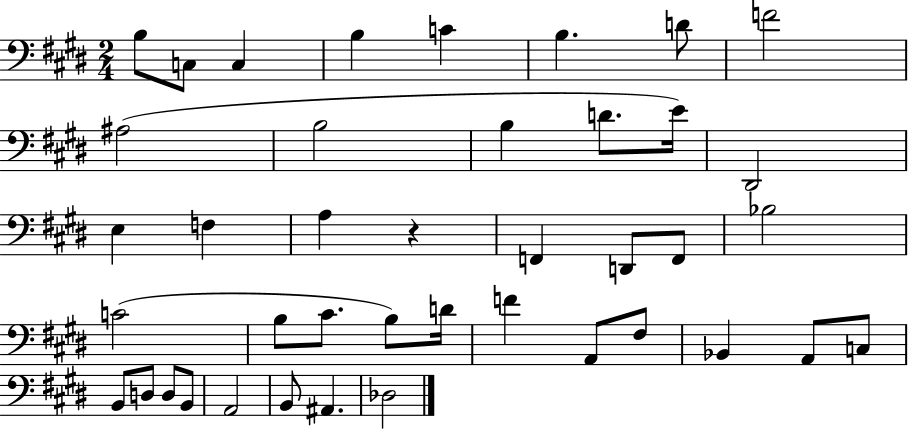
B3/e C3/e C3/q B3/q C4/q B3/q. D4/e F4/h A#3/h B3/h B3/q D4/e. E4/s D#2/h E3/q F3/q A3/q R/q F2/q D2/e F2/e Bb3/h C4/h B3/e C#4/e. B3/e D4/s F4/q A2/e F#3/e Bb2/q A2/e C3/e B2/e D3/e D3/e B2/e A2/h B2/e A#2/q. Db3/h